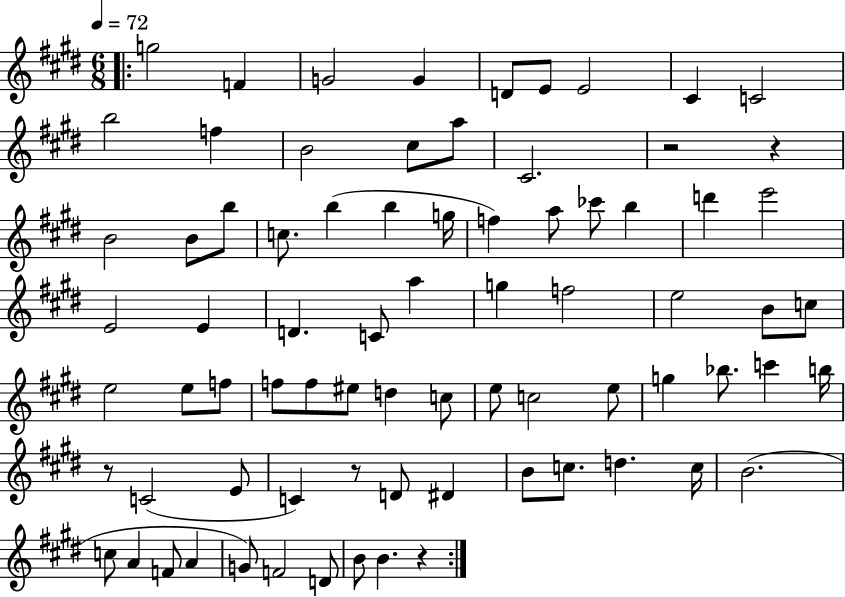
G5/h F4/q G4/h G4/q D4/e E4/e E4/h C#4/q C4/h B5/h F5/q B4/h C#5/e A5/e C#4/h. R/h R/q B4/h B4/e B5/e C5/e. B5/q B5/q G5/s F5/q A5/e Cb6/e B5/q D6/q E6/h E4/h E4/q D4/q. C4/e A5/q G5/q F5/h E5/h B4/e C5/e E5/h E5/e F5/e F5/e F5/e E#5/e D5/q C5/e E5/e C5/h E5/e G5/q Bb5/e. C6/q B5/s R/e C4/h E4/e C4/q R/e D4/e D#4/q B4/e C5/e. D5/q. C5/s B4/h. C5/e A4/q F4/e A4/q G4/e F4/h D4/e B4/e B4/q. R/q